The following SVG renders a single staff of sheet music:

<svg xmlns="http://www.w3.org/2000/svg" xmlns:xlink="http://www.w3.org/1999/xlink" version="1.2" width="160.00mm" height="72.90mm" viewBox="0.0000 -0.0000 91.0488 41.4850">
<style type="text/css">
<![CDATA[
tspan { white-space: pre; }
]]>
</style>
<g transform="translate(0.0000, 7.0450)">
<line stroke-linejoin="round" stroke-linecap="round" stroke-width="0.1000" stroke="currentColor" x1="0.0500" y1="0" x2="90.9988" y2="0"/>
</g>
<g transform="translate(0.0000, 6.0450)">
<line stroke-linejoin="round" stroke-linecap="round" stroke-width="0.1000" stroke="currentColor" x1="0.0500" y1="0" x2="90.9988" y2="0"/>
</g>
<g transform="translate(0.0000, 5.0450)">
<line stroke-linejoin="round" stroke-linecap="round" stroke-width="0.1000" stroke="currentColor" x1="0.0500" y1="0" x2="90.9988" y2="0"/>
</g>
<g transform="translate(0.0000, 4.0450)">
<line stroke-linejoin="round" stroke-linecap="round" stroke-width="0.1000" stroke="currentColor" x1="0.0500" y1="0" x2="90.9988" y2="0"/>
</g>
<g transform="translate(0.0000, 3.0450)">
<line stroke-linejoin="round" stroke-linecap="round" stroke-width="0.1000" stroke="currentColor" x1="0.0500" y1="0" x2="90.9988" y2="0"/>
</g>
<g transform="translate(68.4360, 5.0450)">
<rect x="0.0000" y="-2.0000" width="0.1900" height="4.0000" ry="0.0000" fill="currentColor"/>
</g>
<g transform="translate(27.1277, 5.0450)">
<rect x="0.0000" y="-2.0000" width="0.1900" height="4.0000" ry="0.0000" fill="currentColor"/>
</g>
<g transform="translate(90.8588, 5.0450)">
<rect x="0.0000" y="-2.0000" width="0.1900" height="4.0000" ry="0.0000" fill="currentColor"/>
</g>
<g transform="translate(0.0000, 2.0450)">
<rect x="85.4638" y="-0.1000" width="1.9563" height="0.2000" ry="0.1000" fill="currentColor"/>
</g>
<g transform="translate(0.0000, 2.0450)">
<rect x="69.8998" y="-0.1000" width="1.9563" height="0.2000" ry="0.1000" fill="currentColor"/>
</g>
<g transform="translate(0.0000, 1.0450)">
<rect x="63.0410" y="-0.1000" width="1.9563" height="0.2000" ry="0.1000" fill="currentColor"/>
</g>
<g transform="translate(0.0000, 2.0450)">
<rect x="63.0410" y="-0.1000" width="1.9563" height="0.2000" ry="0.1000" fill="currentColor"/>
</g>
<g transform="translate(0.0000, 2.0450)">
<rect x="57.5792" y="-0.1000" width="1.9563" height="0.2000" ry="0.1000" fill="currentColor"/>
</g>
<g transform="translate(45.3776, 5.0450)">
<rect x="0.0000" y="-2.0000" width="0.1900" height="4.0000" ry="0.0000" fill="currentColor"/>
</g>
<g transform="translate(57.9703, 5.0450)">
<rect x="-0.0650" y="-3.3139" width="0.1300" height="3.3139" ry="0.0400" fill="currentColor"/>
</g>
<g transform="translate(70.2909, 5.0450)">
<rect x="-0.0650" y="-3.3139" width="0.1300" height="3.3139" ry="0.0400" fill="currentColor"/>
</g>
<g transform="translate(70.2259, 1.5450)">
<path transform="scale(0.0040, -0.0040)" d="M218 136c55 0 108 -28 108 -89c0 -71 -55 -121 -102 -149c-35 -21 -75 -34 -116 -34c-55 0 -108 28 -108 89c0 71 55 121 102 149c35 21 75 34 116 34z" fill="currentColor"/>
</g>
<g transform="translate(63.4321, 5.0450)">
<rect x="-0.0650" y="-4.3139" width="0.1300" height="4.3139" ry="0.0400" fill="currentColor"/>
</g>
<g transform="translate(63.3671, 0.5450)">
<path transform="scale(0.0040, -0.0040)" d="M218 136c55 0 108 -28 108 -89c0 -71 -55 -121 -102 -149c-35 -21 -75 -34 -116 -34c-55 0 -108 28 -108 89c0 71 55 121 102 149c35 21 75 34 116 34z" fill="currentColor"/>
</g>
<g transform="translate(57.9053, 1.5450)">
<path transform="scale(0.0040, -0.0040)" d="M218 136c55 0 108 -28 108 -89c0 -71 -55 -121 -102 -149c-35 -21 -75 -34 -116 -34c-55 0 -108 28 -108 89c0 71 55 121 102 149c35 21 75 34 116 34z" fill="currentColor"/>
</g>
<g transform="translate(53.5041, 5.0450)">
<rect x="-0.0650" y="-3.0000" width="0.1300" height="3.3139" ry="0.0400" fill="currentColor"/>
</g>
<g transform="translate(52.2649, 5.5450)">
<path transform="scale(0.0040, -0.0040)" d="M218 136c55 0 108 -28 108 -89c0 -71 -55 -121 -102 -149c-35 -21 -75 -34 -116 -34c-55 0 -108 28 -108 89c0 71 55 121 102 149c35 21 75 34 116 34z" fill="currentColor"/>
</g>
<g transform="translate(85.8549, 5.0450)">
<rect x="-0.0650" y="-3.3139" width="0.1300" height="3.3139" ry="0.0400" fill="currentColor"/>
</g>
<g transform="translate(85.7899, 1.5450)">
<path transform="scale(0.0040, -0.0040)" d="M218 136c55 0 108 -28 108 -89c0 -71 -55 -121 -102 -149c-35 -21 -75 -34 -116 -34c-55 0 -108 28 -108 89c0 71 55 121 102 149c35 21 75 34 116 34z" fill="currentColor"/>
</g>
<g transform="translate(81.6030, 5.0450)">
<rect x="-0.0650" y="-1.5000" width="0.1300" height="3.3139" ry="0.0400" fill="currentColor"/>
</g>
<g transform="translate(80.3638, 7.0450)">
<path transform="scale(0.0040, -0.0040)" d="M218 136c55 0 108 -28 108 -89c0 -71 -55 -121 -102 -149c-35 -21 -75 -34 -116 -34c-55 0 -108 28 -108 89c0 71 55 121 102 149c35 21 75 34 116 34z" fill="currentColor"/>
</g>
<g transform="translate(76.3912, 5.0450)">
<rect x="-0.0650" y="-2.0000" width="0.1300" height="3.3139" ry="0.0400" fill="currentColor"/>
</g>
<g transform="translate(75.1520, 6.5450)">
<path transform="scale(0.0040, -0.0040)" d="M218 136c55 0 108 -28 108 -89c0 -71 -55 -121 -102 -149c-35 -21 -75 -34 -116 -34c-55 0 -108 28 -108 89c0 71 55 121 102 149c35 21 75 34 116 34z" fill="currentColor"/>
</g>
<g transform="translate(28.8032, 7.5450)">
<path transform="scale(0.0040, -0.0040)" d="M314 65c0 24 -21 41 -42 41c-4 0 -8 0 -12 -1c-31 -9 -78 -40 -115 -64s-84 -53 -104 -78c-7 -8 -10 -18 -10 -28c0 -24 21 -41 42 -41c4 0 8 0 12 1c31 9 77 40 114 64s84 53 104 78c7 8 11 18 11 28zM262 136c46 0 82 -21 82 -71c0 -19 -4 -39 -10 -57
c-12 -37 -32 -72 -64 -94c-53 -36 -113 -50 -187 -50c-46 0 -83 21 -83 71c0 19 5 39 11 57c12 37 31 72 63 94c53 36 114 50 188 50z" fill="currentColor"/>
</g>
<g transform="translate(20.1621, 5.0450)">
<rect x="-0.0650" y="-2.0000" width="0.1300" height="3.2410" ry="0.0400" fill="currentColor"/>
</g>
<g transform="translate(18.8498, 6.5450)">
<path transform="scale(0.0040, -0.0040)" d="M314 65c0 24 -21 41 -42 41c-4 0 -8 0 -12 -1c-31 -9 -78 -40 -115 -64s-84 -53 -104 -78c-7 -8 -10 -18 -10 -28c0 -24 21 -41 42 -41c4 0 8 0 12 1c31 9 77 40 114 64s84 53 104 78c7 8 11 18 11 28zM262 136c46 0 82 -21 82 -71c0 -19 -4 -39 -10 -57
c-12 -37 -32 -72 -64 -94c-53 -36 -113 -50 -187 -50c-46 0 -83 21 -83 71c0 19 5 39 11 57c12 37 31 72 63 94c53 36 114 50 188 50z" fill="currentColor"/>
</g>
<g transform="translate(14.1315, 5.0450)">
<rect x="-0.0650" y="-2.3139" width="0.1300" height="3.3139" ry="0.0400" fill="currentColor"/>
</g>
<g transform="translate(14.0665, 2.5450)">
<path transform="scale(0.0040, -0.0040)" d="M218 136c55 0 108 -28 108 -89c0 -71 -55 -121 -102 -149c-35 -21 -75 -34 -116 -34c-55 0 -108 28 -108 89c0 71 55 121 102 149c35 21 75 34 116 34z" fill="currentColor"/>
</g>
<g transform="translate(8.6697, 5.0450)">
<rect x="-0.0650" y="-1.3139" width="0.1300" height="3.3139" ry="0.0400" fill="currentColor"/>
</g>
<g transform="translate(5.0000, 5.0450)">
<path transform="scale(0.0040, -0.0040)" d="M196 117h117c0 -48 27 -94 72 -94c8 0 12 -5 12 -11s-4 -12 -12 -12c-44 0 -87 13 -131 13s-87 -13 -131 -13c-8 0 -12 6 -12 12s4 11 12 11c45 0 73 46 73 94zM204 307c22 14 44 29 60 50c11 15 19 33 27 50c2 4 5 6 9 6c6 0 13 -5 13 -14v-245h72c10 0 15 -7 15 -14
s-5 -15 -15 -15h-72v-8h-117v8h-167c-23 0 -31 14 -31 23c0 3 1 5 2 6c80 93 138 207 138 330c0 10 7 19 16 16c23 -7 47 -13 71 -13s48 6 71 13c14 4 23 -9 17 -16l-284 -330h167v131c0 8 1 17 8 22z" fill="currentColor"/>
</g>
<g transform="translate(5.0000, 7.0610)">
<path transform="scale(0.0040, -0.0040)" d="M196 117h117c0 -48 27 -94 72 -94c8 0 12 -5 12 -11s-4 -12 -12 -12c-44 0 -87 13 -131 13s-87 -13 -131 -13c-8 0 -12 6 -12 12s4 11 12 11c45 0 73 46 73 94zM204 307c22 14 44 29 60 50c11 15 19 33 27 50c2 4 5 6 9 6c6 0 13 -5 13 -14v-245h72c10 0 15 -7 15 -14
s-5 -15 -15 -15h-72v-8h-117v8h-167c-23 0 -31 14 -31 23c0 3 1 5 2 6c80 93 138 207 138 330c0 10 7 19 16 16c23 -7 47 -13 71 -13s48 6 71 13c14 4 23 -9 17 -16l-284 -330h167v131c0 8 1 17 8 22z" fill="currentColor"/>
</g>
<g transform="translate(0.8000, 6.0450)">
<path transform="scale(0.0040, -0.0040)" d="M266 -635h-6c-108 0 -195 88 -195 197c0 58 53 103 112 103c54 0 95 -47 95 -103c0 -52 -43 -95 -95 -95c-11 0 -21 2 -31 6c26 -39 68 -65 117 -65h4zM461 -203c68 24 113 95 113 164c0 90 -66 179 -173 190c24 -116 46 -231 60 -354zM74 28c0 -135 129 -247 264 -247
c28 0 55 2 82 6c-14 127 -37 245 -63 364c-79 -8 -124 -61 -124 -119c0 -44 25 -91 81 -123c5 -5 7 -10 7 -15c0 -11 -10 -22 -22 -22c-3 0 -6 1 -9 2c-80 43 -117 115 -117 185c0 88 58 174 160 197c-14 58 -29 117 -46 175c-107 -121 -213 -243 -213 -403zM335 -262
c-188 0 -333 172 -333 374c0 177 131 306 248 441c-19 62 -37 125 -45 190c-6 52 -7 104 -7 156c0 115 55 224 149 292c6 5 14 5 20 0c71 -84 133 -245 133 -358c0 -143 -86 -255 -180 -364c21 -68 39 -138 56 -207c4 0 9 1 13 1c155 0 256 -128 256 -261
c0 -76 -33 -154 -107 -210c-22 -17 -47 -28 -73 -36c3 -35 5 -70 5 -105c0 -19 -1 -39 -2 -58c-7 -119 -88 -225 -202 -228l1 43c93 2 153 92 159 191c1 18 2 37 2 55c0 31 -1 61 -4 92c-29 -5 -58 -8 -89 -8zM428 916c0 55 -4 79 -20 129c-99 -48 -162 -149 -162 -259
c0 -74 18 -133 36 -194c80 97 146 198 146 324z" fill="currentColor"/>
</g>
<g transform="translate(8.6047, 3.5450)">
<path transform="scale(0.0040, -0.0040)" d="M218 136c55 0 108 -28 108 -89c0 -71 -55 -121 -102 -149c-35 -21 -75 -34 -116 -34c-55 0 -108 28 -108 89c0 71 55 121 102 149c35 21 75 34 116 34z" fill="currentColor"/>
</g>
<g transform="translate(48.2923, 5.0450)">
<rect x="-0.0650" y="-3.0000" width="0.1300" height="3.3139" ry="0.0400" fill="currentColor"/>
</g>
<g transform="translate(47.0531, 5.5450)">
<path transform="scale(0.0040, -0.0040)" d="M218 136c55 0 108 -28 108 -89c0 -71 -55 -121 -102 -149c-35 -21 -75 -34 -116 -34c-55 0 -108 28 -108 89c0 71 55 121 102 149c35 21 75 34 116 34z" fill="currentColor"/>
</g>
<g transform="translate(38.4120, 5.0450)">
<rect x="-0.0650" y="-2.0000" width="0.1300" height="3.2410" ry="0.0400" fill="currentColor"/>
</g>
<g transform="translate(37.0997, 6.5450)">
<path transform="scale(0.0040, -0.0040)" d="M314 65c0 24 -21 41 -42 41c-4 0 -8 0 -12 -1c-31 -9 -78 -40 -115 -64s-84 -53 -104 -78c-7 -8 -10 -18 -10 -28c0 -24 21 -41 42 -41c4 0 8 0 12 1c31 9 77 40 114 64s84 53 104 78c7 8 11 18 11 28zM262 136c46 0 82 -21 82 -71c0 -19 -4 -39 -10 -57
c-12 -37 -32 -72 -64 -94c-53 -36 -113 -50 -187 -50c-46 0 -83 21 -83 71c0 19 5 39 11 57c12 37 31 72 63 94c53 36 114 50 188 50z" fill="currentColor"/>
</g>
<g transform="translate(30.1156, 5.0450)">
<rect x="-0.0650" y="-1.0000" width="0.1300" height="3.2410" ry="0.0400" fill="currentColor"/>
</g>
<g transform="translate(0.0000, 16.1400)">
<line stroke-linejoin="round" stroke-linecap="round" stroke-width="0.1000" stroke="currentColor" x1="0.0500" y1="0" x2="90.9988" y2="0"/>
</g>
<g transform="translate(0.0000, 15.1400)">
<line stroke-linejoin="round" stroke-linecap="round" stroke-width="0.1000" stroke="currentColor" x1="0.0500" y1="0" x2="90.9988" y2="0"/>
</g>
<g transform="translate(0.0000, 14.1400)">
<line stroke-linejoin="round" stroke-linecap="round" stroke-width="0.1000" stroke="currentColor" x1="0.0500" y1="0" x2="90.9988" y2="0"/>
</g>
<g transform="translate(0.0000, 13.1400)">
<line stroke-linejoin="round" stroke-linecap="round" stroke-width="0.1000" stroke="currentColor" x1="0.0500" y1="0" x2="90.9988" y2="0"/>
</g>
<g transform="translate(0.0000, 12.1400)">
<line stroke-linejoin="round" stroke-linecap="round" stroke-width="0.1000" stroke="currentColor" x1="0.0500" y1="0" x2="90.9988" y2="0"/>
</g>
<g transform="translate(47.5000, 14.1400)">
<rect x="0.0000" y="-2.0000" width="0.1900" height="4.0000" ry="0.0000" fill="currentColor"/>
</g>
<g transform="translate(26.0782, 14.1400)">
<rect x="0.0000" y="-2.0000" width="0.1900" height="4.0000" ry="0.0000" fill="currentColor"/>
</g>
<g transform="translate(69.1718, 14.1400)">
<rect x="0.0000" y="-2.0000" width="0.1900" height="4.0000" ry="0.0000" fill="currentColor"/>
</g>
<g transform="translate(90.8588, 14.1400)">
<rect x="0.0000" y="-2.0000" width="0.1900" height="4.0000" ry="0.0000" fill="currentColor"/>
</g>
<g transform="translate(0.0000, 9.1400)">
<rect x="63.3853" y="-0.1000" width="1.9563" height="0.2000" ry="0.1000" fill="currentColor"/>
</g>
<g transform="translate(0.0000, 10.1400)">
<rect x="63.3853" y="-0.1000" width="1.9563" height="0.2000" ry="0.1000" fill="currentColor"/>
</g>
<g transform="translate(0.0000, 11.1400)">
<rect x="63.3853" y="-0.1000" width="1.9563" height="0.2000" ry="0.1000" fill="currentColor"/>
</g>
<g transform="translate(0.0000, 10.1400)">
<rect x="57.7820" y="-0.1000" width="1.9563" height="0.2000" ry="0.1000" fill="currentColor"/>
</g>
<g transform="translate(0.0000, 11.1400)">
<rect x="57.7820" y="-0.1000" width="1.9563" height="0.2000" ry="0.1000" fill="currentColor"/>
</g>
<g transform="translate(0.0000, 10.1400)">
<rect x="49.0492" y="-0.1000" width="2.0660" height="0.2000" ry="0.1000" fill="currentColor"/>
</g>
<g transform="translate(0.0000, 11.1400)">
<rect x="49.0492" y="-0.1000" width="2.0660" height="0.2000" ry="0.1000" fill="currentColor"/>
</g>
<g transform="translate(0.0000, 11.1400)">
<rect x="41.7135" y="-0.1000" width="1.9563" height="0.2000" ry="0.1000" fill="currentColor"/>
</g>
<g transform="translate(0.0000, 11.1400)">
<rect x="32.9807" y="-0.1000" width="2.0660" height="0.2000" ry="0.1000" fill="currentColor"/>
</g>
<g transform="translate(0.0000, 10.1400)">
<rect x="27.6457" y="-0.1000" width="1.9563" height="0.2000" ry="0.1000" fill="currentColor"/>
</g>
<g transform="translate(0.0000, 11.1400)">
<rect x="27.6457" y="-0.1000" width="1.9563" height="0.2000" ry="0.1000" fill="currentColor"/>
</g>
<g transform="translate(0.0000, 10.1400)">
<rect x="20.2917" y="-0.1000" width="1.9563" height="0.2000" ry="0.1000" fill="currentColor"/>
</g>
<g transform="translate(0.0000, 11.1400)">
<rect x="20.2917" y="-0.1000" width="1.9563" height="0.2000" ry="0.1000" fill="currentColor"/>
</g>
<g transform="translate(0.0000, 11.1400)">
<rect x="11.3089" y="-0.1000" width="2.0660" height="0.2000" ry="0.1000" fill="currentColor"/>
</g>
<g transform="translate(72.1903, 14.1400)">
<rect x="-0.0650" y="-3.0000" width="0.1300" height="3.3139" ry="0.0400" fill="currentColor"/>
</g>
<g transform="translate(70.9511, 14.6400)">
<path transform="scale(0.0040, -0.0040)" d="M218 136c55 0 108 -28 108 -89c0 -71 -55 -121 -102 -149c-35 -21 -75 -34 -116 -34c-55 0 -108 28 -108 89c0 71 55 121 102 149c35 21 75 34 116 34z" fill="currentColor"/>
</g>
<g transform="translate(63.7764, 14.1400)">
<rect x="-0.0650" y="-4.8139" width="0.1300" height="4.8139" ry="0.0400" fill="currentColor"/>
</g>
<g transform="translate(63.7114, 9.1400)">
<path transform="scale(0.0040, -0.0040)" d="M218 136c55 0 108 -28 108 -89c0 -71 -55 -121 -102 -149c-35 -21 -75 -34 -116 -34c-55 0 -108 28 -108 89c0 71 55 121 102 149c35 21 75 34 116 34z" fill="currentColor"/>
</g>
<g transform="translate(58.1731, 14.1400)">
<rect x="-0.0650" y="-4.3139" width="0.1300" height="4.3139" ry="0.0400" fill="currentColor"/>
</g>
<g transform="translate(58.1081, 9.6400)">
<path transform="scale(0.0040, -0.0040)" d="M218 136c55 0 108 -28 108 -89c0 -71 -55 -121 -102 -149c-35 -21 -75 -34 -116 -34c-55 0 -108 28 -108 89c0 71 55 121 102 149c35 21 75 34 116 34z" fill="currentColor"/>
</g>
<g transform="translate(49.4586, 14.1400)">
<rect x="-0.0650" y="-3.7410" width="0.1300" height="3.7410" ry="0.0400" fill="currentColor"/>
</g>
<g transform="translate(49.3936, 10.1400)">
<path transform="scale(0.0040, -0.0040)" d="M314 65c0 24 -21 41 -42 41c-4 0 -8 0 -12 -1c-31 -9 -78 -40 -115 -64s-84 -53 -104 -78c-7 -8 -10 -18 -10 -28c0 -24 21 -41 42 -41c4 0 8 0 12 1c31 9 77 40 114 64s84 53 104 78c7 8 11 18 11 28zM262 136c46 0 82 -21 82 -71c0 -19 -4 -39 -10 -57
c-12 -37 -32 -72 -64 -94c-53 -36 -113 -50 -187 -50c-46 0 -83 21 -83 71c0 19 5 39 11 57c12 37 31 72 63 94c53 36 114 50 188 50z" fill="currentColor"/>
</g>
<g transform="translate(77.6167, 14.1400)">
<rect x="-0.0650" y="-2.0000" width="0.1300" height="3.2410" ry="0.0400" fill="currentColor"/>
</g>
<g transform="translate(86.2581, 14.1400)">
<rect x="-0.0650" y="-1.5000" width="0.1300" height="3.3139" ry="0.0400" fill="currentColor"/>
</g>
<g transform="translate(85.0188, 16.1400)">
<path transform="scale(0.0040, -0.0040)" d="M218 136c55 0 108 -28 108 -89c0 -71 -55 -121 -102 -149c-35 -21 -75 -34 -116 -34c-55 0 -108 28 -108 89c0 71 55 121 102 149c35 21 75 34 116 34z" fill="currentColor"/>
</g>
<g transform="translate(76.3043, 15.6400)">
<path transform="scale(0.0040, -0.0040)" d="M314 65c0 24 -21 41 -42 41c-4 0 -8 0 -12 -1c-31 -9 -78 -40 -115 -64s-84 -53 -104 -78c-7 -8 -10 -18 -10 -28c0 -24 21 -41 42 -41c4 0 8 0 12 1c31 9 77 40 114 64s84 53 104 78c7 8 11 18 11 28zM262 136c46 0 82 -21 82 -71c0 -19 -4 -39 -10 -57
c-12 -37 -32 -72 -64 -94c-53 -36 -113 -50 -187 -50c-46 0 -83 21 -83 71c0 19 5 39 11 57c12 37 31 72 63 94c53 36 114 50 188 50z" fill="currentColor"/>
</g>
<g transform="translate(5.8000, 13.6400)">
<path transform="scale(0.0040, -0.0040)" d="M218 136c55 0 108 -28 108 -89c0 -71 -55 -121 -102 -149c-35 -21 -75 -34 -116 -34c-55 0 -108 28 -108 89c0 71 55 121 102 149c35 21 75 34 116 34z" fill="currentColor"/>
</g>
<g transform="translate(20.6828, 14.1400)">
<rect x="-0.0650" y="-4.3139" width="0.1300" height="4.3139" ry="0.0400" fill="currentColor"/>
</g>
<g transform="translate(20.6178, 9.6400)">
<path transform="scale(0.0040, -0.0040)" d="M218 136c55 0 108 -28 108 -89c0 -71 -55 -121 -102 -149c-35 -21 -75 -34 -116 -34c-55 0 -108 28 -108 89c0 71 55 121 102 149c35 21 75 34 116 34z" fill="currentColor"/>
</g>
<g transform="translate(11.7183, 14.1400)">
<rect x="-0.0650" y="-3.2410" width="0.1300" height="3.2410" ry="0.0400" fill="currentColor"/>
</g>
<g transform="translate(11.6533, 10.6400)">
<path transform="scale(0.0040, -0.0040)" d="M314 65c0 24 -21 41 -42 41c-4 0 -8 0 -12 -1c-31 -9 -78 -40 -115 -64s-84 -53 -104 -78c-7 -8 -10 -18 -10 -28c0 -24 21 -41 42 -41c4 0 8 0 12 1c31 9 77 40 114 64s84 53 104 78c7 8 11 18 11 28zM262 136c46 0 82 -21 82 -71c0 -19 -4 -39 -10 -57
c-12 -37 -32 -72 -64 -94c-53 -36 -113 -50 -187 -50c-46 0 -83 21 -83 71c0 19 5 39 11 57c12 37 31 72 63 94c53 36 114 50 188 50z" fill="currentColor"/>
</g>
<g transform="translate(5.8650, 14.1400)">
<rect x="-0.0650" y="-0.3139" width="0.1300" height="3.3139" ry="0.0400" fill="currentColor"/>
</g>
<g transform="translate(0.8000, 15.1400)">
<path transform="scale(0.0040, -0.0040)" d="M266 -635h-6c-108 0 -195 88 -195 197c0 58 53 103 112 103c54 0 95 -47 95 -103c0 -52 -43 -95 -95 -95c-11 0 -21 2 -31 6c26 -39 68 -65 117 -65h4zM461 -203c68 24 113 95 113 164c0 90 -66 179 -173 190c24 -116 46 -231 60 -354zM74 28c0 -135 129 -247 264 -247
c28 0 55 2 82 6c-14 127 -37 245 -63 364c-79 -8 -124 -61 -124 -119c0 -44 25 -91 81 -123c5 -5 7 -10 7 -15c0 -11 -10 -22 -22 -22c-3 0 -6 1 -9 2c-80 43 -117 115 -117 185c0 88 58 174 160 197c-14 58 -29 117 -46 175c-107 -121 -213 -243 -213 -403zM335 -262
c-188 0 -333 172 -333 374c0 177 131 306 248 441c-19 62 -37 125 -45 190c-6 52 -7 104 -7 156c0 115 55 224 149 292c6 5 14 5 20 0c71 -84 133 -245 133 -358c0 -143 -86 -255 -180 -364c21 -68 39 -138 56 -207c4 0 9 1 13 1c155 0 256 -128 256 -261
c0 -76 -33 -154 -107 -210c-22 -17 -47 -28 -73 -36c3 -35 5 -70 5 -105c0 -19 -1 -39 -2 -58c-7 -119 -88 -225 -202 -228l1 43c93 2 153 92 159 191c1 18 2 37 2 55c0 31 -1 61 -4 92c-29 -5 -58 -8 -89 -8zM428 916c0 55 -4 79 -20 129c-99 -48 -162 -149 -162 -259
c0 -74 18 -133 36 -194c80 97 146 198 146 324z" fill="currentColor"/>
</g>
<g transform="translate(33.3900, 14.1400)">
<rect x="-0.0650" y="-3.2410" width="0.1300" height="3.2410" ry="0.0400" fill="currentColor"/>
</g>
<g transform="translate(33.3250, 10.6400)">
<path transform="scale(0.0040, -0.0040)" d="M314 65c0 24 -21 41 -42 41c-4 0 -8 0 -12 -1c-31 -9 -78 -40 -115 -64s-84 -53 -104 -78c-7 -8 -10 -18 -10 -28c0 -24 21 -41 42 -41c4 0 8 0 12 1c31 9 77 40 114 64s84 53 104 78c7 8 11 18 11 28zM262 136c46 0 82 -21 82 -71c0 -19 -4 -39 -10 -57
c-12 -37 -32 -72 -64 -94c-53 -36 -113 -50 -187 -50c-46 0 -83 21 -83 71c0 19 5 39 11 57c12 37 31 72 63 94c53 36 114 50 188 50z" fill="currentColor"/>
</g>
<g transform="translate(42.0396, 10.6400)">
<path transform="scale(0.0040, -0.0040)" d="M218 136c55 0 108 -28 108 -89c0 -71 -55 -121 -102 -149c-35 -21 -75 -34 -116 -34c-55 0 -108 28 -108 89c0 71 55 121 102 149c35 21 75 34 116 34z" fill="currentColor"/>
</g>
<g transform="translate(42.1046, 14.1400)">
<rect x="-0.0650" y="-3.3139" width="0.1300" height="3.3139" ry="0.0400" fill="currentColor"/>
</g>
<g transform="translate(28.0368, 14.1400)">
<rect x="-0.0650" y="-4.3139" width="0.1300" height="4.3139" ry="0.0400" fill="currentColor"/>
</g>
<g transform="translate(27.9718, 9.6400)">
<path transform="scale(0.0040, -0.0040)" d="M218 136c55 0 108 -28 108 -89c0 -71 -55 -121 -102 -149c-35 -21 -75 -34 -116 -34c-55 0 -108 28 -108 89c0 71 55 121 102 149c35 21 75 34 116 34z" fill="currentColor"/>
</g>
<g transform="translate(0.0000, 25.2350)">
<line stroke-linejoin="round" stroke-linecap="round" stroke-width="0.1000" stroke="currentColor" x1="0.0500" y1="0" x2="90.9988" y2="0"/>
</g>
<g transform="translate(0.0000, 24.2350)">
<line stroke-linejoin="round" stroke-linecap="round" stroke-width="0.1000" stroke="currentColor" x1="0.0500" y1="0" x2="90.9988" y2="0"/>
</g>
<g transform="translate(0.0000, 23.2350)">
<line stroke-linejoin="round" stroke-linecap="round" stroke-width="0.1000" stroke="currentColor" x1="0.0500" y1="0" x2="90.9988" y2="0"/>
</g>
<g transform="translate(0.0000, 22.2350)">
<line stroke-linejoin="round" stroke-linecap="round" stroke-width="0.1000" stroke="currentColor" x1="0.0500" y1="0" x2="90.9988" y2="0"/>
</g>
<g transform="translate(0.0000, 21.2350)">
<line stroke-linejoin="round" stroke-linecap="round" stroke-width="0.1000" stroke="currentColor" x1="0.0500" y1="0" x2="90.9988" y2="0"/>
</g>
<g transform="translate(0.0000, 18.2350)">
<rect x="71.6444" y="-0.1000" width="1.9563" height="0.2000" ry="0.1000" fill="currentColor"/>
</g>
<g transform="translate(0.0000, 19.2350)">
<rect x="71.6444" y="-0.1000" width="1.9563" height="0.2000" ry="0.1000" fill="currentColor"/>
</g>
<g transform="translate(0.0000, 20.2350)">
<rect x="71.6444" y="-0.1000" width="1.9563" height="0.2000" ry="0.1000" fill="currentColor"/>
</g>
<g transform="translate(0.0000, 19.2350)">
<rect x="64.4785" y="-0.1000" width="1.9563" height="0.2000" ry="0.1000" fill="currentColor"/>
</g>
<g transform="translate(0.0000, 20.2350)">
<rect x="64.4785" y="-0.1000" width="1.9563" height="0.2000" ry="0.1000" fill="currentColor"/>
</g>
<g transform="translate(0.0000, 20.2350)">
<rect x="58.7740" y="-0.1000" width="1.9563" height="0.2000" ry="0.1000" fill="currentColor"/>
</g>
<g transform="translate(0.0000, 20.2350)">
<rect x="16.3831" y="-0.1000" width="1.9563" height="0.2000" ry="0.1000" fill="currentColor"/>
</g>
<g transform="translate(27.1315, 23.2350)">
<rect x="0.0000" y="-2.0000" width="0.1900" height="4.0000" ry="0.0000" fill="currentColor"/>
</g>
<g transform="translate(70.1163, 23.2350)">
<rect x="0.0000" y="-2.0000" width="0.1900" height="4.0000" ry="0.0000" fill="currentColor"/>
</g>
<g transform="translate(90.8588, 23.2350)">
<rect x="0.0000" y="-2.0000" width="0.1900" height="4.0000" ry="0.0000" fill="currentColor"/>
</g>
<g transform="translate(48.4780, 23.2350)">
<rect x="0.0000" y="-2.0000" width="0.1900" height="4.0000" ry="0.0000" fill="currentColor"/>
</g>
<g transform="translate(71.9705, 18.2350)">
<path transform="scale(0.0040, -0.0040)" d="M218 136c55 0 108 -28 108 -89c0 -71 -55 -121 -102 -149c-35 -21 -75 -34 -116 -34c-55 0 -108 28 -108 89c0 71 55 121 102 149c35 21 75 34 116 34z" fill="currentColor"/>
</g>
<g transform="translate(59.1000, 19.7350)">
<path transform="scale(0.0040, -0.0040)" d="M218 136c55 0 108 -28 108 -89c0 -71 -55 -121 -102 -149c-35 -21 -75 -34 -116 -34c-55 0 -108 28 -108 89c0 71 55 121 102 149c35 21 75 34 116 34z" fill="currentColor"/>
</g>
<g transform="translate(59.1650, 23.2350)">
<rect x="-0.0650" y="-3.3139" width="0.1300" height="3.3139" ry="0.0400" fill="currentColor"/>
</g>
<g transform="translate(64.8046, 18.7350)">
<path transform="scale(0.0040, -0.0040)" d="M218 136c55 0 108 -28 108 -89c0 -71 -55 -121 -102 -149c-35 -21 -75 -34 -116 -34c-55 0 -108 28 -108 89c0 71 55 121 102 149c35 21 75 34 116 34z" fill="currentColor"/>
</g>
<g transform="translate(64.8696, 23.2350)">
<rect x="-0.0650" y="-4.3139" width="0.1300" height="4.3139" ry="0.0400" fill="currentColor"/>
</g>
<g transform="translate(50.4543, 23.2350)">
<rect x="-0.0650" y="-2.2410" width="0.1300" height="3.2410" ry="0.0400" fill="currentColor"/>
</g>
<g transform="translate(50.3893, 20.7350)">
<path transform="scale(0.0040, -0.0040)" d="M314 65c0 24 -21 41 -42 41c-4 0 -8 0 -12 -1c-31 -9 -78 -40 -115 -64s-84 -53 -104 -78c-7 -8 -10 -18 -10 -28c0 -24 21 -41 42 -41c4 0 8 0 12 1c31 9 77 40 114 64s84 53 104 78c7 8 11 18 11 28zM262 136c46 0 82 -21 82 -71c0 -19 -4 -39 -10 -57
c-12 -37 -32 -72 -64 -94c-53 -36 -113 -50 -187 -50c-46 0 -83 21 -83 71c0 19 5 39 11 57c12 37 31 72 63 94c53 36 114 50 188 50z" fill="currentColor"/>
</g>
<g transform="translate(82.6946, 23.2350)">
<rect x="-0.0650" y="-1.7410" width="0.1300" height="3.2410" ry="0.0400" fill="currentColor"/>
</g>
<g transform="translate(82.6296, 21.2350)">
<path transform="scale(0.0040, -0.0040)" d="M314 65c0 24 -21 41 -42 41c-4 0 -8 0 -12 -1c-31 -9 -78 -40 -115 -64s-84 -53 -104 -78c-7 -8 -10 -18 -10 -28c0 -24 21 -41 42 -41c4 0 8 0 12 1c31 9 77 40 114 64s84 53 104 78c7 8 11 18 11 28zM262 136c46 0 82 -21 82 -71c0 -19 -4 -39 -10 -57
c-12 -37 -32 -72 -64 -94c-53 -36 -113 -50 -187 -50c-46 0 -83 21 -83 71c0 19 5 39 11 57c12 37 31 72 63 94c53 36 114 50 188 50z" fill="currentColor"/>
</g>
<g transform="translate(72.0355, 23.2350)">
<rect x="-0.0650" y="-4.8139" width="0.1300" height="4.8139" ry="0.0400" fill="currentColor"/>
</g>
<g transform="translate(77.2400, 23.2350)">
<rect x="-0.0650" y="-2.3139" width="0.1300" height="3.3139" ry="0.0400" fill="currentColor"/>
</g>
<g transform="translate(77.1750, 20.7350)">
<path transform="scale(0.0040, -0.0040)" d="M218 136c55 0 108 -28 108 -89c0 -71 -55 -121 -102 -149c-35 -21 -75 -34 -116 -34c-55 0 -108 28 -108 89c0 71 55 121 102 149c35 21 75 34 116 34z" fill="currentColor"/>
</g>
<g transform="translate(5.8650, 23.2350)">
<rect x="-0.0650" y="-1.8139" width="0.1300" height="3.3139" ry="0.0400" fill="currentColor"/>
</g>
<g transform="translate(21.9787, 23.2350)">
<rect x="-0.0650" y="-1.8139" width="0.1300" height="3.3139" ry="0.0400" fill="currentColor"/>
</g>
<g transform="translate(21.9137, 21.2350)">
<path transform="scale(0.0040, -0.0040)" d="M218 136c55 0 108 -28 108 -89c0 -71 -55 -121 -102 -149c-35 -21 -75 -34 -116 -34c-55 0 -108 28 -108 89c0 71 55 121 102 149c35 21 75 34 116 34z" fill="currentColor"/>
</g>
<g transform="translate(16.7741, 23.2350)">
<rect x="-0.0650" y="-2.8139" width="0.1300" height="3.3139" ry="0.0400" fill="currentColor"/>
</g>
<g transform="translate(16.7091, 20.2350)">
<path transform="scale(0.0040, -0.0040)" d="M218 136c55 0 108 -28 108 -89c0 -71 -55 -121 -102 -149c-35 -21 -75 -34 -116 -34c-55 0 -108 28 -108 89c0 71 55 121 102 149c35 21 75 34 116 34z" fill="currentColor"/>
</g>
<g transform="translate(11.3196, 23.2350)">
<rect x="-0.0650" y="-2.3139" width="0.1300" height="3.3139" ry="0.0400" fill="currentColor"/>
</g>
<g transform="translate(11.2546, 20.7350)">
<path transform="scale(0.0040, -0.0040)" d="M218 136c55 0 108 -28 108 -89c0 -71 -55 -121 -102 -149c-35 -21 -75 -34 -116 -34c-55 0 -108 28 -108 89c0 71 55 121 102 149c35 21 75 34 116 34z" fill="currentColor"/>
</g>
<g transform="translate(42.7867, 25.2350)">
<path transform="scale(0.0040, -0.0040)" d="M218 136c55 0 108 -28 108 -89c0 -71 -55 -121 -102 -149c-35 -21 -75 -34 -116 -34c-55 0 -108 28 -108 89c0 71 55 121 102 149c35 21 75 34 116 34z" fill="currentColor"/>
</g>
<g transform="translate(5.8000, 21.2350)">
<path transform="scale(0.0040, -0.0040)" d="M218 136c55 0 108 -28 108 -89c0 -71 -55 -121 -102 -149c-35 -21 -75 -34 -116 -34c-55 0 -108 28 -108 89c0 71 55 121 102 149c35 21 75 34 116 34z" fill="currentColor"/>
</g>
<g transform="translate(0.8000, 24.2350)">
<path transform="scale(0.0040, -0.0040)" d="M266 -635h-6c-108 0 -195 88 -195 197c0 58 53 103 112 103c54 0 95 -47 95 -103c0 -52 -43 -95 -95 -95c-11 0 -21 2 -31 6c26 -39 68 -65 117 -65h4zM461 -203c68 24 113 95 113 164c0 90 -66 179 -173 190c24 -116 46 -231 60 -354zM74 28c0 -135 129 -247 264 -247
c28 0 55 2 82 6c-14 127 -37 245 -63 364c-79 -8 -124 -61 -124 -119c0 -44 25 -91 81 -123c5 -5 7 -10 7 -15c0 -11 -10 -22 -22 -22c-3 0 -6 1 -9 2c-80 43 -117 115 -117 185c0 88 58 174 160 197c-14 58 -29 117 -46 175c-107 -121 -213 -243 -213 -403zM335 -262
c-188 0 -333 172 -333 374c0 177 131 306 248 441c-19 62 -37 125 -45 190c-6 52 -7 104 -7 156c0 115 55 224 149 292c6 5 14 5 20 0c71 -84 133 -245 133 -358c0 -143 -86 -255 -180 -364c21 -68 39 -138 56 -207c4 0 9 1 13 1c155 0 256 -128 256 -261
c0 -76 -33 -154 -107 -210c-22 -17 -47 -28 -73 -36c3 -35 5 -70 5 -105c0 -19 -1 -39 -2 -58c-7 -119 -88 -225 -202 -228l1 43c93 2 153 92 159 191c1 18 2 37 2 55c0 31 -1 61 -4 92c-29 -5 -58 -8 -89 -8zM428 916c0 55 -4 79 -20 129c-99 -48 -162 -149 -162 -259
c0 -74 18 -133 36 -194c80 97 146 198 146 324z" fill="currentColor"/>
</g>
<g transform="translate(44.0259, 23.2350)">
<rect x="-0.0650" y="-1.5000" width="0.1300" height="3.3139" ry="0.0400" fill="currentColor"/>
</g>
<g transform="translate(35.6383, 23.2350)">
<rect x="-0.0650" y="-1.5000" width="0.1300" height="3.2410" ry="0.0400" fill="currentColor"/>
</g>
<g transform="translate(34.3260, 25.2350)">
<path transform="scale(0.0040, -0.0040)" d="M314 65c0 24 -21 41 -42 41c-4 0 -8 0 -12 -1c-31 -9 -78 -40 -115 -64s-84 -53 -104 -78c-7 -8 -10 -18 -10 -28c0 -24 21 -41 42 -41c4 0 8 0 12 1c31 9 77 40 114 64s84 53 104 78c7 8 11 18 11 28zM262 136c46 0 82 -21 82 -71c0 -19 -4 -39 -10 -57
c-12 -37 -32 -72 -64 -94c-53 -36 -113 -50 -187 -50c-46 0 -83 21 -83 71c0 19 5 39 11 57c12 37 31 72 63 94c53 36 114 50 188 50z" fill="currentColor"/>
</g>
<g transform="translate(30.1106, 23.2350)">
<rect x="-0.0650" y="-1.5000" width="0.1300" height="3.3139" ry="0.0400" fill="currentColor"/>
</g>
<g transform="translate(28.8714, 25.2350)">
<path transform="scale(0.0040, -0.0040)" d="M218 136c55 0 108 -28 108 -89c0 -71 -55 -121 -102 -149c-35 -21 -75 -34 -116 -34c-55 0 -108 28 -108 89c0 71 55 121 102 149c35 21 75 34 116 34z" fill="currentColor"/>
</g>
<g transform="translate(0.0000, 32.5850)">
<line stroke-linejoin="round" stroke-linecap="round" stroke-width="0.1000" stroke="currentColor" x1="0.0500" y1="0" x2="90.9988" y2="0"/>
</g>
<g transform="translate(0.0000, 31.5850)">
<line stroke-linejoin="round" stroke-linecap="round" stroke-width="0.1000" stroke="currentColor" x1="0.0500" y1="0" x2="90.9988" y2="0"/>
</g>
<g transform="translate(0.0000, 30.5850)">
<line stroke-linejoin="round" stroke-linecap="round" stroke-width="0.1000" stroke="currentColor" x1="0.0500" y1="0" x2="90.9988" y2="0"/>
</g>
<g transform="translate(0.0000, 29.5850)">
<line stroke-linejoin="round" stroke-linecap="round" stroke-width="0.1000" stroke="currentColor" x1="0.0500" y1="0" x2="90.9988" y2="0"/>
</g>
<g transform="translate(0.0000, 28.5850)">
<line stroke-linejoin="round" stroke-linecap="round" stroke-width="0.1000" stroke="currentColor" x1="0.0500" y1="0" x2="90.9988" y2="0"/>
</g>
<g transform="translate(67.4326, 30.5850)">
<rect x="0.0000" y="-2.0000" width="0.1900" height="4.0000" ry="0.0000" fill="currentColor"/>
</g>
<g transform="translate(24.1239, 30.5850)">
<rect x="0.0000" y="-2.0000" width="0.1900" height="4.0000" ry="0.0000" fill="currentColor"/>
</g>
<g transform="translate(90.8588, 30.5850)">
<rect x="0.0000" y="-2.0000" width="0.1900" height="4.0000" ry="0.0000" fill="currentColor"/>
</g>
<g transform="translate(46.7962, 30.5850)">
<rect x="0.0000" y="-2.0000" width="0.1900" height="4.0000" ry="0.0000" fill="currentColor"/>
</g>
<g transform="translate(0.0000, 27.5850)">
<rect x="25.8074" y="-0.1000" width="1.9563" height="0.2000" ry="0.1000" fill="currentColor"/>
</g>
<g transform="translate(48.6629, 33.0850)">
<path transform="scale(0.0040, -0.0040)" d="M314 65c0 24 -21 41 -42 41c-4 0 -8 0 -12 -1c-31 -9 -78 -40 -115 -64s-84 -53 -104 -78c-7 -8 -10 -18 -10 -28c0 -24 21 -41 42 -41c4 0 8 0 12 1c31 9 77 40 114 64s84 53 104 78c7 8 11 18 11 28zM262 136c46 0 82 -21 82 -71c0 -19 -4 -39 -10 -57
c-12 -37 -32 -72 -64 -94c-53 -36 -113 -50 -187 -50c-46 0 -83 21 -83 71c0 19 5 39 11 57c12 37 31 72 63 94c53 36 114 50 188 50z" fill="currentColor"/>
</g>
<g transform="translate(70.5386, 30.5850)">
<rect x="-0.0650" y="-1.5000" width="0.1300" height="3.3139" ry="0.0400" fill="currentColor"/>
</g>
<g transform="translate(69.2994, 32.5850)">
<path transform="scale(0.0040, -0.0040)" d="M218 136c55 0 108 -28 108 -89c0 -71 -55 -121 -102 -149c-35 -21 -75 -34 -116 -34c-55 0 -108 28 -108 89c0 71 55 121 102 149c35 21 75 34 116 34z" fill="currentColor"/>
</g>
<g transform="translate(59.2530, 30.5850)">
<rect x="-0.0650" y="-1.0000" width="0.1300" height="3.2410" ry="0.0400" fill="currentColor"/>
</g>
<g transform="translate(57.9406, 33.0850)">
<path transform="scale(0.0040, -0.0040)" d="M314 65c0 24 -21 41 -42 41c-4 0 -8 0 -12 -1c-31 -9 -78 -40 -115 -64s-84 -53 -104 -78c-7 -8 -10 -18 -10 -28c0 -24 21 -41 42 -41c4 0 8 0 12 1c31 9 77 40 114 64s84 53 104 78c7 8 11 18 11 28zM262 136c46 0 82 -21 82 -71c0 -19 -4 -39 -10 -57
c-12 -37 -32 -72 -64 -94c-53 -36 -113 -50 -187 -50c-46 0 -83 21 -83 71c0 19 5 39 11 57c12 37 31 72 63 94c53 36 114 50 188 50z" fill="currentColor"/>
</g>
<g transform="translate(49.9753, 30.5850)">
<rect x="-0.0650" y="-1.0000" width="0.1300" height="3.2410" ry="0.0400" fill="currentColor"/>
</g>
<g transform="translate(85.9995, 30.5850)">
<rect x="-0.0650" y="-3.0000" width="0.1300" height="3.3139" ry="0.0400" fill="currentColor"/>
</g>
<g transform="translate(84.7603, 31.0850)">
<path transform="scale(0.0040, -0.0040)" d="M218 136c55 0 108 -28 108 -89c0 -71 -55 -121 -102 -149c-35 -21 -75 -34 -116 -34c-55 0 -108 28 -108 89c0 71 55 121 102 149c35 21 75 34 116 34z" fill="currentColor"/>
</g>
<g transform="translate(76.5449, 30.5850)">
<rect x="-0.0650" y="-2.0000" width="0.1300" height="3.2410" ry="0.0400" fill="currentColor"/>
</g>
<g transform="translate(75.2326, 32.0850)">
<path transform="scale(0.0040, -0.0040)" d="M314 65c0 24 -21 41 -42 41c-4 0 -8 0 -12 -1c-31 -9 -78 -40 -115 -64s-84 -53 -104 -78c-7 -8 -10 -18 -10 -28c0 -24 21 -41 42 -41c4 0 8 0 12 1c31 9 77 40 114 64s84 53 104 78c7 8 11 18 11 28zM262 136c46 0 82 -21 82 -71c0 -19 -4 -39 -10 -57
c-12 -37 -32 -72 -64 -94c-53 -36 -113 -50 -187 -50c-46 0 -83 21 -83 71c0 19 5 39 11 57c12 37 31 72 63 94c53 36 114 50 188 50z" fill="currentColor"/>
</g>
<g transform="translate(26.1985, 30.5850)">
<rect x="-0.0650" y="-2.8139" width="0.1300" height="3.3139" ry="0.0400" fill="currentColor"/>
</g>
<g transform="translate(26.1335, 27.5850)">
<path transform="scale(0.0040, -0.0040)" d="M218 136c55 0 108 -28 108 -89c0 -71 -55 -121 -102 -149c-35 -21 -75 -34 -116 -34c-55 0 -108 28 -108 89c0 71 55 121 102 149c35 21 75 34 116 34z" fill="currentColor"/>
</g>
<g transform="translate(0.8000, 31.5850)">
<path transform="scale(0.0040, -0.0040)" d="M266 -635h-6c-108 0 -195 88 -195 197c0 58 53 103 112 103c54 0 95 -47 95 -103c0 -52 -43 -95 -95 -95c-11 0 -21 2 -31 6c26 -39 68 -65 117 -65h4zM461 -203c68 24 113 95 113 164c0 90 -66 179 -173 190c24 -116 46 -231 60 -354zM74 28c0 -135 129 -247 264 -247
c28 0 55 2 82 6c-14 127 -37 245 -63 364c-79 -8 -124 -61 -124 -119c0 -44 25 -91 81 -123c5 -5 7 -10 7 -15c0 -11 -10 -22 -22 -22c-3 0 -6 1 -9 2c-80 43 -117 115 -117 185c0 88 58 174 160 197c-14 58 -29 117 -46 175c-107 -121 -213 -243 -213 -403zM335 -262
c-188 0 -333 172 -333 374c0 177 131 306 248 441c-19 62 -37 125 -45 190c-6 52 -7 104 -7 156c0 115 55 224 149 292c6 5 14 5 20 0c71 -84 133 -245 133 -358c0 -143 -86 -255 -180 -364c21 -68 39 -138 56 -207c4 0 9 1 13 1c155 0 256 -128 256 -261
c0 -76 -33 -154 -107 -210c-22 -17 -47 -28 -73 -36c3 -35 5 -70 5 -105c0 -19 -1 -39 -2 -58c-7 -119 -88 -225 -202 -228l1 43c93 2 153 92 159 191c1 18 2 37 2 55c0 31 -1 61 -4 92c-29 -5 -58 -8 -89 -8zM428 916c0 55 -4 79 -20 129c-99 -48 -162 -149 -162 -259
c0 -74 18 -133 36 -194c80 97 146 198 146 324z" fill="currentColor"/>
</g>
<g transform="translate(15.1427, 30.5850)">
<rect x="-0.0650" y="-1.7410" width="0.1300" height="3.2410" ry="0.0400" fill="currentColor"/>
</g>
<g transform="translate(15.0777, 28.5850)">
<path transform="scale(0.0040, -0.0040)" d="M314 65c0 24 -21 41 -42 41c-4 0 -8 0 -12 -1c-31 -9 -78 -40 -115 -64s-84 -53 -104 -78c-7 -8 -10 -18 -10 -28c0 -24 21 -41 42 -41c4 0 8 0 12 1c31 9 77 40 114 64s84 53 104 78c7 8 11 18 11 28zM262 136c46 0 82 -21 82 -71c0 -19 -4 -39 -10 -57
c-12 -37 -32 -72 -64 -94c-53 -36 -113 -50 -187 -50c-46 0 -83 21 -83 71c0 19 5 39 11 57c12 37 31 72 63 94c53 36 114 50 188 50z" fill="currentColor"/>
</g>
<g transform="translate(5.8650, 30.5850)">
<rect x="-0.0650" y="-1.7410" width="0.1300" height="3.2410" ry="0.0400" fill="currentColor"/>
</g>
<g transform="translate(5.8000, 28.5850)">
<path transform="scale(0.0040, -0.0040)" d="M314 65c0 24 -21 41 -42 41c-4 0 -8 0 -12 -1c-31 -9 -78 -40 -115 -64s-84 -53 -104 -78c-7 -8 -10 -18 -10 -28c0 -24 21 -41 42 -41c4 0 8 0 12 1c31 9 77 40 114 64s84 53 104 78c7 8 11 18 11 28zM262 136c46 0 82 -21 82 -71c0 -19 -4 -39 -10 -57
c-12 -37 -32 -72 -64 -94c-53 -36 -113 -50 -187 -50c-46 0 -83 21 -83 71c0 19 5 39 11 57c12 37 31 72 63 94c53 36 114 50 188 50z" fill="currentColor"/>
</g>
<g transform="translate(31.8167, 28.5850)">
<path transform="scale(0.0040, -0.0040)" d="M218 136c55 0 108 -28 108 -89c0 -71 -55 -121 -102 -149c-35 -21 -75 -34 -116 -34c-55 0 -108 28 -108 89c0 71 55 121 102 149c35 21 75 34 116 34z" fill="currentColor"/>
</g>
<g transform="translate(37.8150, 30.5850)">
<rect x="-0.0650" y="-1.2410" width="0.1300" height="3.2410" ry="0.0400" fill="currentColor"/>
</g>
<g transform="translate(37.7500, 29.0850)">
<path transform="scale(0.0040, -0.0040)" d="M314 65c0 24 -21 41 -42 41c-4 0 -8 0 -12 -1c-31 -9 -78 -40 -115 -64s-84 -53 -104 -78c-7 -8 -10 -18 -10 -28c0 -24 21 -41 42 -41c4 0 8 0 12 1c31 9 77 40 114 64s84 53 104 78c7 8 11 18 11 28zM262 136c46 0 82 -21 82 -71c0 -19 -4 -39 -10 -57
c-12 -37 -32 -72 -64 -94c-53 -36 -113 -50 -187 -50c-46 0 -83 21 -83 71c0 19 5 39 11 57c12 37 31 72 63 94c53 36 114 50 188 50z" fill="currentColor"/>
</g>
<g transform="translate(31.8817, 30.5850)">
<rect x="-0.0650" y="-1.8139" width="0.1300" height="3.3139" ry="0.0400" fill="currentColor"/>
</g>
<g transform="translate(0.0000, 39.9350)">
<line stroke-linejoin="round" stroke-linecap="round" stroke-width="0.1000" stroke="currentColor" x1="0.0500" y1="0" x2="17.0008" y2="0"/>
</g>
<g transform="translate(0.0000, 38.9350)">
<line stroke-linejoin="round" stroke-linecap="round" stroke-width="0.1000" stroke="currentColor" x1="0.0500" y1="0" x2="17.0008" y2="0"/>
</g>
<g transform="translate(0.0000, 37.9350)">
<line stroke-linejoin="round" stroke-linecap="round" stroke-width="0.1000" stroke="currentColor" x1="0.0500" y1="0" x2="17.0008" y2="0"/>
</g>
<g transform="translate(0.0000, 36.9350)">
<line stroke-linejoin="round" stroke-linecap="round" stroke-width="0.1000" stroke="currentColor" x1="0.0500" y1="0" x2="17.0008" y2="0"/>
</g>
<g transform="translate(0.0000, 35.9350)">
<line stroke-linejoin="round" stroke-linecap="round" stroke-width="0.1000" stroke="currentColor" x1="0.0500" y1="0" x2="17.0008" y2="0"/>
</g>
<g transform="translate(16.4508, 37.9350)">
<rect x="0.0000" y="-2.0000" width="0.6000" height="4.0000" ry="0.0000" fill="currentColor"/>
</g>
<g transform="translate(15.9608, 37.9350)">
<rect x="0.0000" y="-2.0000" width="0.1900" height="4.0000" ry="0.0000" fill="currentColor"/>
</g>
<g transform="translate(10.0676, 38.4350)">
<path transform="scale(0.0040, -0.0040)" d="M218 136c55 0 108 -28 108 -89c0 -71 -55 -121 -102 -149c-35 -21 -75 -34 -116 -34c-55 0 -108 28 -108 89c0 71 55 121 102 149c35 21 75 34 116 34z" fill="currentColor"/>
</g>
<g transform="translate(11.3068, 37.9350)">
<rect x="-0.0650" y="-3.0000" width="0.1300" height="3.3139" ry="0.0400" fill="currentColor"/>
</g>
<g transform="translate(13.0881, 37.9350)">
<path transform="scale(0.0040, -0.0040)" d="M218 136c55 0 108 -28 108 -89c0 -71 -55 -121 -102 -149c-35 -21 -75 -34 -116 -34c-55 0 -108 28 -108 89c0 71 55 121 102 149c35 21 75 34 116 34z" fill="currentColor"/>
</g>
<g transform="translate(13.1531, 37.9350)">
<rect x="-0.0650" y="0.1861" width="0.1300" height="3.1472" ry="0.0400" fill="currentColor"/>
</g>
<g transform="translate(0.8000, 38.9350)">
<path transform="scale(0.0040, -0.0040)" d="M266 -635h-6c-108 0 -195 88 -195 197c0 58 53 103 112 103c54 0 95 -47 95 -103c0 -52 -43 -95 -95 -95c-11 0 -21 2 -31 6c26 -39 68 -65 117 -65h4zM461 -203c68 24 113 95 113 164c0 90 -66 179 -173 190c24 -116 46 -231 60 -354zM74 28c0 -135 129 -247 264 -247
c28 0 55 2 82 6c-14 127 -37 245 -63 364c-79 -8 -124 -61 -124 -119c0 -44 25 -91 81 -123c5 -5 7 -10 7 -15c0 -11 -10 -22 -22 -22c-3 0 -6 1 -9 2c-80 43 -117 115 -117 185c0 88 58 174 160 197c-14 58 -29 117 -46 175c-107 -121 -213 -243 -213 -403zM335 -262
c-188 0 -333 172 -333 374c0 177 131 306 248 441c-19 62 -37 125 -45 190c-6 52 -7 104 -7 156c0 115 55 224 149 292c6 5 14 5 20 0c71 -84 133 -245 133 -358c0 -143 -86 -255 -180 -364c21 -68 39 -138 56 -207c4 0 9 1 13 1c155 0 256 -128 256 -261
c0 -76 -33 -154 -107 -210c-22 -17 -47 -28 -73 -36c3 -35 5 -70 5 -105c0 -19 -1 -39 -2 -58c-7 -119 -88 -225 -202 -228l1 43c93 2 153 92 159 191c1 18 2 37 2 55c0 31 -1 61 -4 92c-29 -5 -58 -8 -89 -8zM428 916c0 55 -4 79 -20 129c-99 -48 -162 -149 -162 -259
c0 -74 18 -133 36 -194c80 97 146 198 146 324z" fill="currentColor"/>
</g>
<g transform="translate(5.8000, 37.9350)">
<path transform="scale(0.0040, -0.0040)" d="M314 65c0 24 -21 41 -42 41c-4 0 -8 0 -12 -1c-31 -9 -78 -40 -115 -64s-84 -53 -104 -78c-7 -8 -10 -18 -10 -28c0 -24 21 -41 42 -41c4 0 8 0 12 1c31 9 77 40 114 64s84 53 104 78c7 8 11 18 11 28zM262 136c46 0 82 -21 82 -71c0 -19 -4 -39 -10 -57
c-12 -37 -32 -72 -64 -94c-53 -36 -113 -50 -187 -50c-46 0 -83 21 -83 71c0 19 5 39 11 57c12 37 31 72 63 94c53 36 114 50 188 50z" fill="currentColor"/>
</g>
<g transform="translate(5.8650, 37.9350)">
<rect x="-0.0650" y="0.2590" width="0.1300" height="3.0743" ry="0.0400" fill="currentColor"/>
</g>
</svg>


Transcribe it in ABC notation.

X:1
T:
M:4/4
L:1/8
K:C
e2 g2 F4 | D4 F4 | A2 A2 b2 d'2 | b2 F2 E2 b2 |
c2 b4 d'2 | d'2 b4 b2 | c'4 d'2 e'2 | A2 F4 E2 |
f2 g2 a2 f2 | E2 E4 E2 | g4 b2 d'2 | e'2 g2 f4 |
f4 f4 | a2 f2 e4 | D4 D4 | E2 F4 A2 |
B4 A2 B2 |]